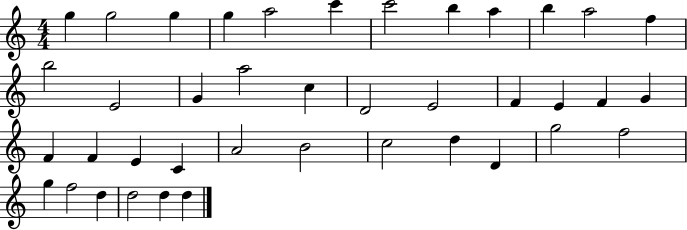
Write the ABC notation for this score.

X:1
T:
M:4/4
L:1/8
K:C
g2 g4 g2 | g2 a4 c'2 | c'4 b2 a2 | b2 a4 f2 |
b4 E4 | G2 a4 c2 | D4 E4 | F2 E2 F2 G2 |
F2 F2 E2 C2 | A4 B4 | c4 d2 D2 | g4 f4 |
g2 f4 d2 | d4 d2 d2 |]